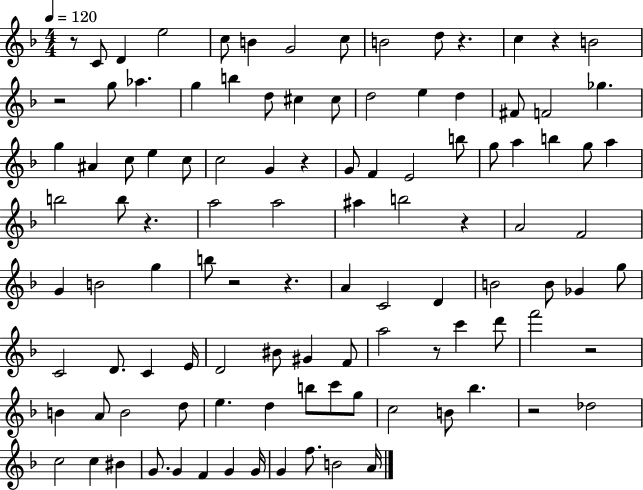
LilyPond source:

{
  \clef treble
  \numericTimeSignature
  \time 4/4
  \key f \major
  \tempo 4 = 120
  r8 c'8 d'4 e''2 | c''8 b'4 g'2 c''8 | b'2 d''8 r4. | c''4 r4 b'2 | \break r2 g''8 aes''4. | g''4 b''4 d''8 cis''4 cis''8 | d''2 e''4 d''4 | fis'8 f'2 ges''4. | \break g''4 ais'4 c''8 e''4 c''8 | c''2 g'4 r4 | g'8 f'4 e'2 b''8 | g''8 a''4 b''4 g''8 a''4 | \break b''2 b''8 r4. | a''2 a''2 | ais''4 b''2 r4 | a'2 f'2 | \break g'4 b'2 g''4 | b''8 r2 r4. | a'4 c'2 d'4 | b'2 b'8 ges'4 g''8 | \break c'2 d'8. c'4 e'16 | d'2 bis'8 gis'4 f'8 | a''2 r8 c'''4 d'''8 | f'''2 r2 | \break b'4 a'8 b'2 d''8 | e''4. d''4 b''8 c'''8 g''8 | c''2 b'8 bes''4. | r2 des''2 | \break c''2 c''4 bis'4 | g'8. g'4 f'4 g'4 g'16 | g'4 f''8. b'2 a'16 | \bar "|."
}